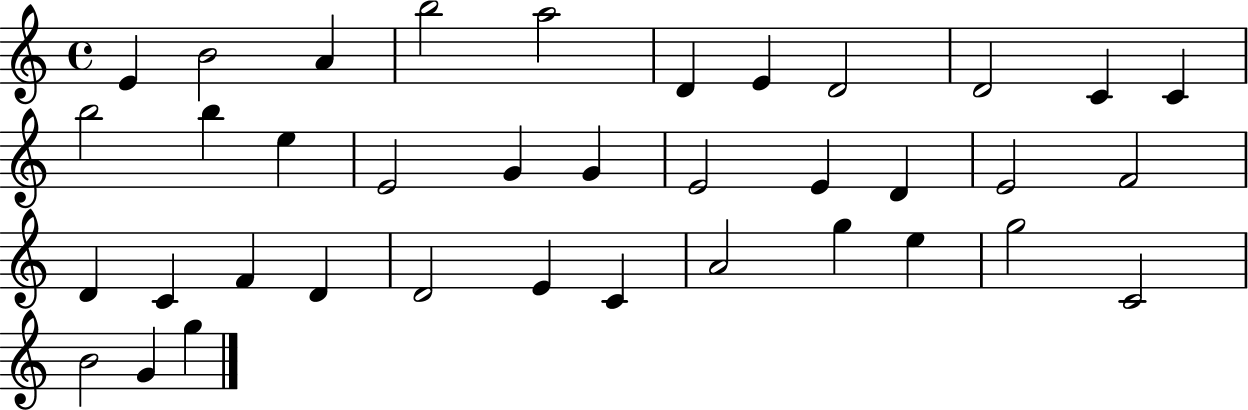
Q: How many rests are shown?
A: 0